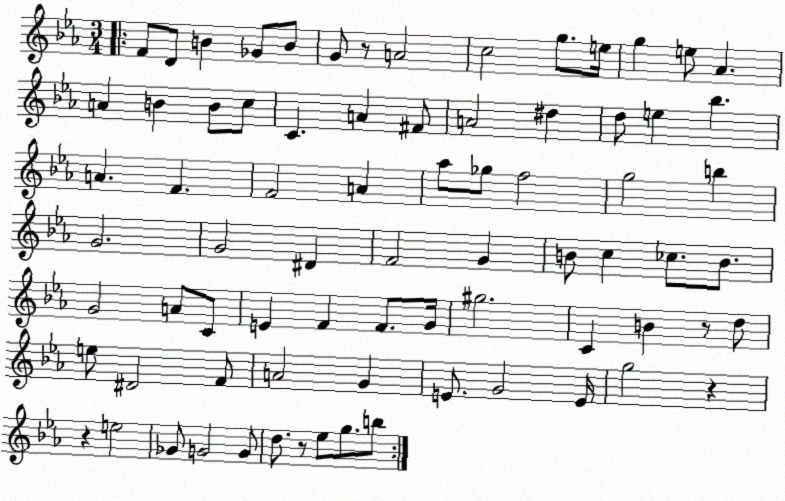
X:1
T:
M:3/4
L:1/8
K:Eb
|: F D =B2 _G =B | G z =A4 | c4 g3/2 =e/2 | g2 =e A3 |
=A2 =B2 =B c | C3 =A2 ^F | =A4 ^d2 | d =e2 b3 |
=A3 F3 | F4 =A2 | a _g f4 | g4 =b2 |
G6 | G4 ^D2 | F4 G2 | =B c2 _c3/2 =B3/2 |
G4 =A C | =E2 F2 F3/2 G/2 | ^g6 | C2 =B2 z d |
=e ^D4 F | =A4 G2 | =E3/2 G4 =E/2 | g4 z2 |
z2 =e4 | _G =G4 =G | d3/2 z e g3/2 =b :|